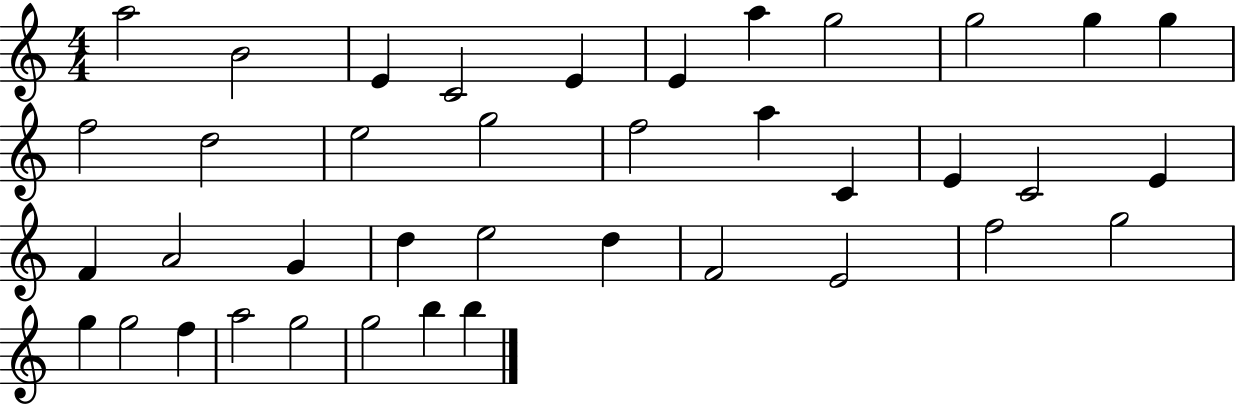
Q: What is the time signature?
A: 4/4